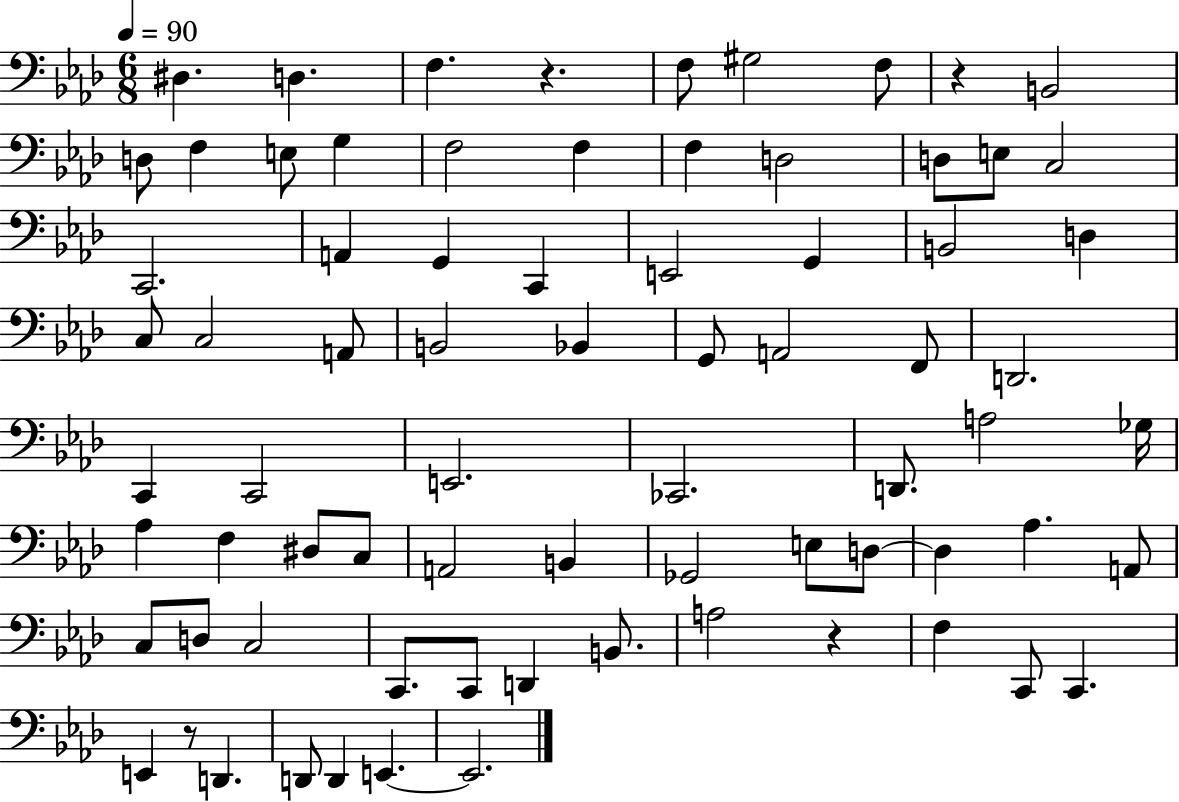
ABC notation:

X:1
T:
M:6/8
L:1/8
Q:1/4=90
K:Ab clef=bass
^D,3 =D,3 | F,3 z3 | F, ^G,4 F, | z2 =B,,4 |
=D, F,2 =E, G,2 | F,4 F,2 | F,2 =D,4 | =D, =E, C,4 |
C,,6 | =A,,2 G,,2 C,,2 | =E,,4 G,,2 | =B,,4 =D,2 |
C, C,4 =A,, | =B,,4 _B,,2 | G,, =A,,4 F,, | =D,,6 |
C,,2 C,,4 | =E,,6 | _C,,6 | =D,,3/2 =A,4 _G,/2 |
A,2 F,2 ^D, C, | =A,,4 =B,,2 | _G,,4 =E, =D,- | =D,2 A,3 =A,, |
C, =D, C,4 | C,,3/2 C,, =D,,2 =B,,3/2 | =A,4 z2 | F,2 C,, C,,3 |
=E,,2 z =D,,3 | =D,, =D,,2 =E,,3- | =E,,6 |]